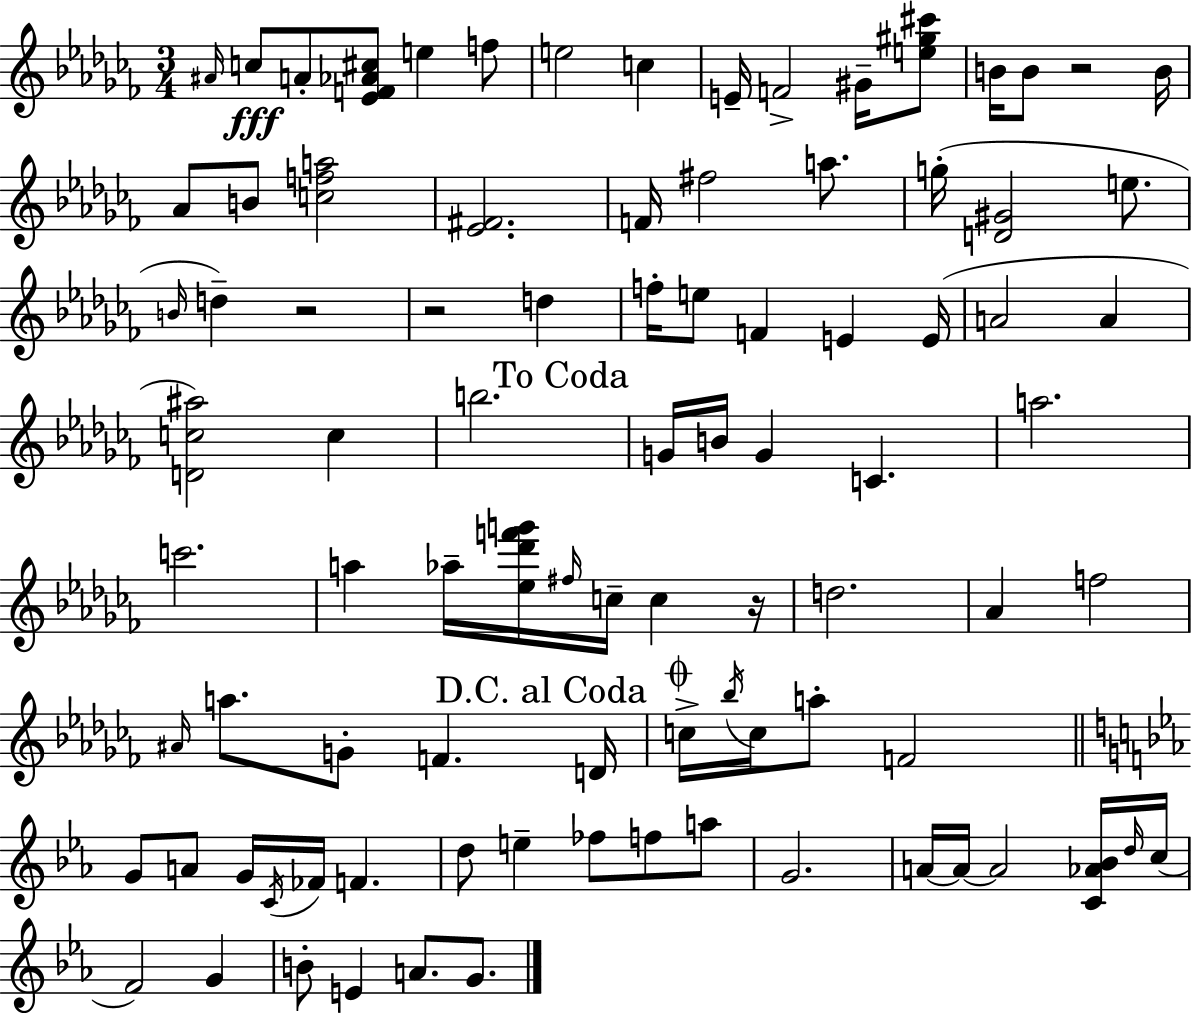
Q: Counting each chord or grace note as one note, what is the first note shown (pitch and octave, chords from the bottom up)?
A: A#4